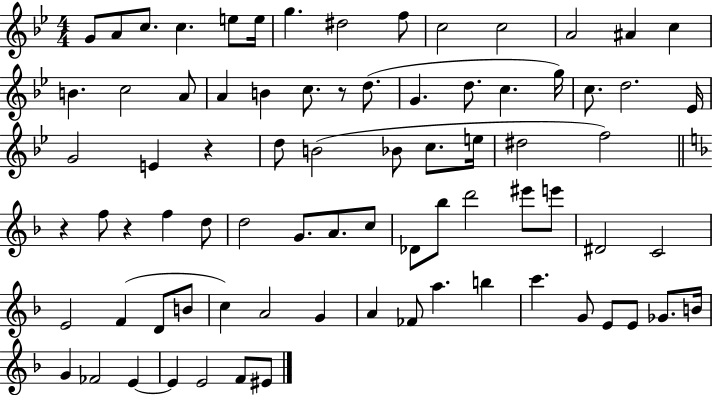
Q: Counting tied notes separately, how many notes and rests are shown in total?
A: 79